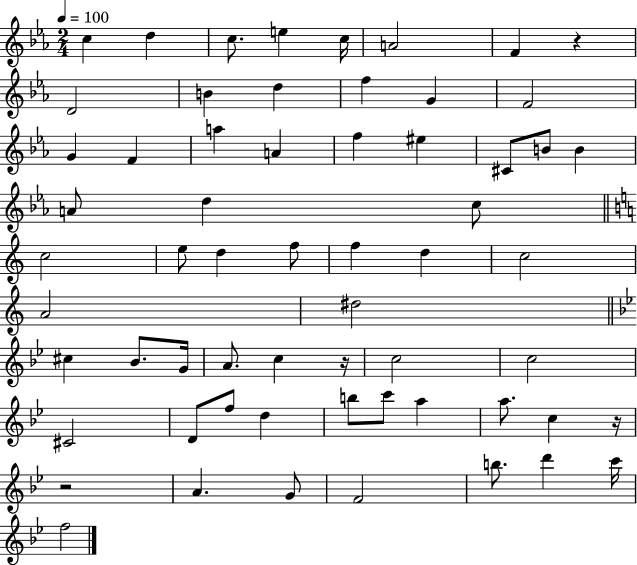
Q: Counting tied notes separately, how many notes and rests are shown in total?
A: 61